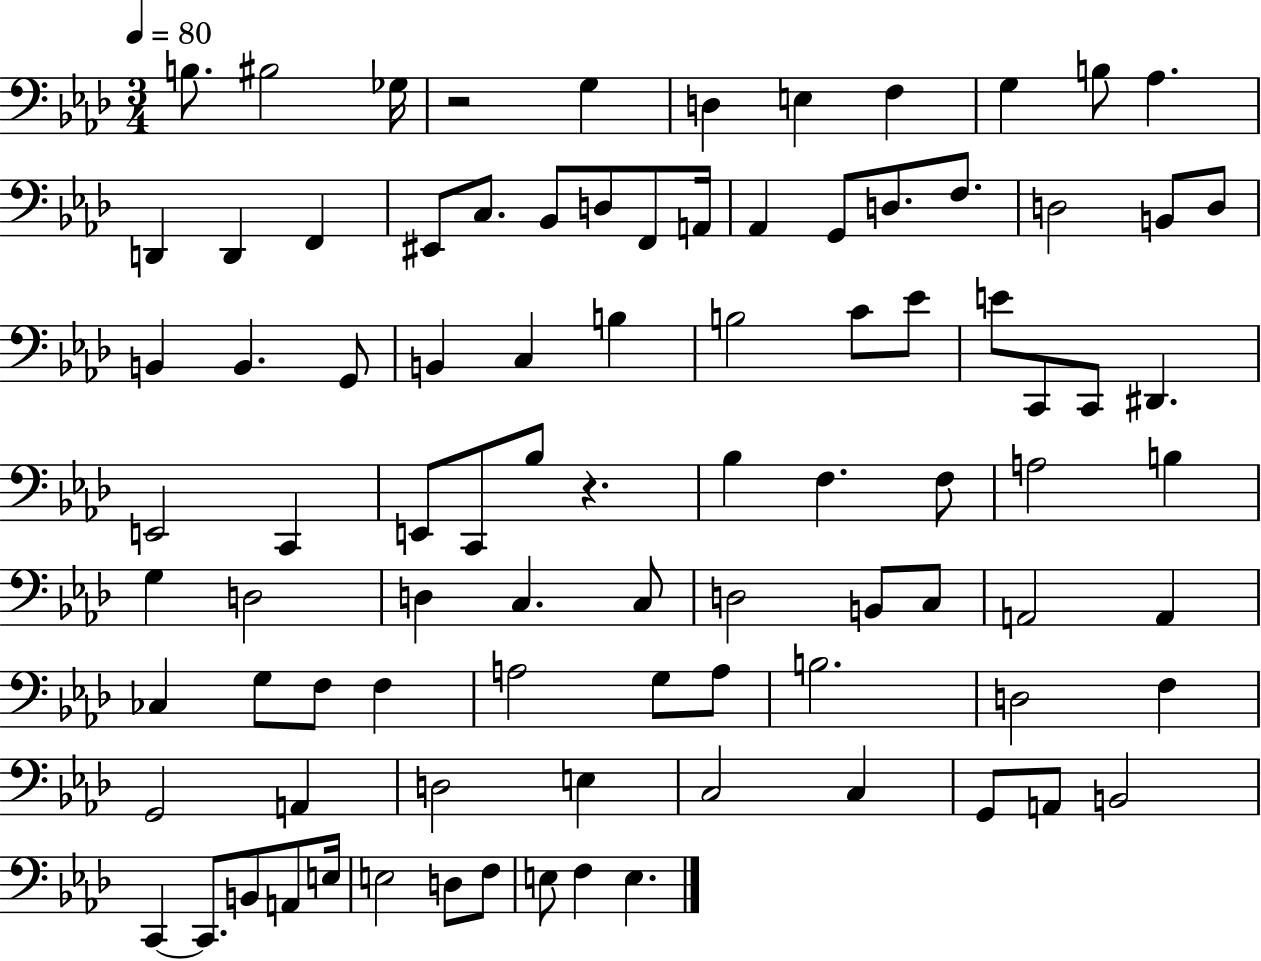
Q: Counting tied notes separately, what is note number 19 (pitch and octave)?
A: A2